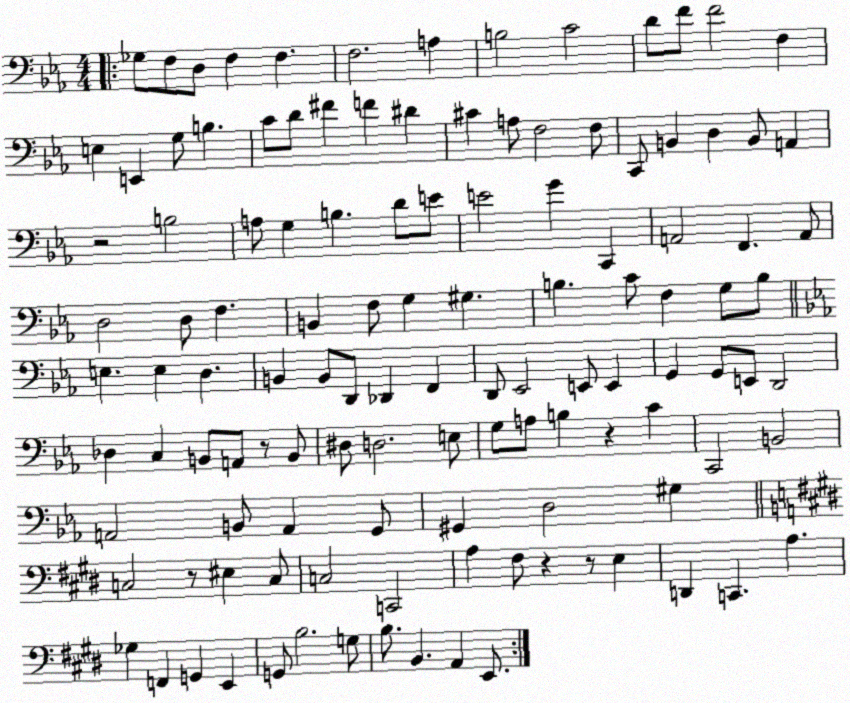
X:1
T:
M:4/4
L:1/8
K:Eb clef=bass
|: _G, F, D, F,2 F,3 | F,6 =A,2 | =B,4 C4 | D F F4 F,2 |
=E,2 =E,,2 G, =B,3 | C D ^F2 =F2 ^D2 | ^C2 =A, F,4 F, | C,, =B,,2 D,2 =B,, =A,,2 |
z4 =B,4 | =A, G,2 =B,3 D =E | =E4 G2 C,,2 | =A,,4 F,,3 =A,, |
D,4 D, F,3 | =B,,2 F, G,2 ^G,3 | =B,3 C F,2 G, =B, ||
K:Eb clef=bass
=E,3 =E,2 D,3 | =B,,2 =B,, D,, _D,,2 F,,2 | D,, E,,4 =E,, =E,,2 | G,,2 G,, =E,, D,,4 |
_D,2 C,2 =B,, =A,, z =B,, | ^D, =D,6 =E, | G, =A, =B,2 z2 C2 | C,,4 =B,,4 |
=A,,4 =B,, =A,,2 G,, | ^G,,2 D,4 ^G,2 ||
K:E clef=bass
=C,4 z ^E,2 =C, | =C,4 =C,,4 | A,2 F, z2 z E,2 | =D,,2 =C,,3 A,3 |
_G,2 =F,,2 =G,,2 E,,2 | =G,, B,6 =G, | B,3/2 B,,3 A,,2 E,,3/2 :|